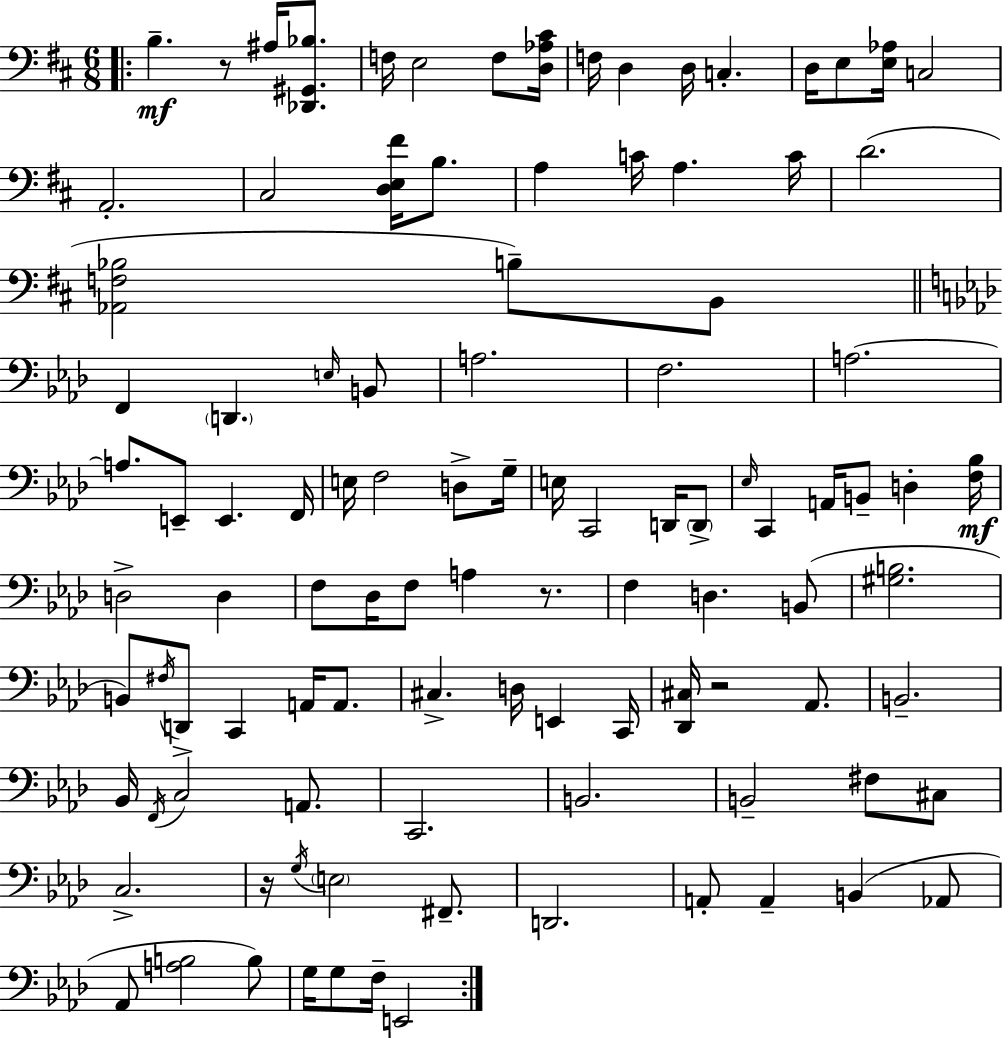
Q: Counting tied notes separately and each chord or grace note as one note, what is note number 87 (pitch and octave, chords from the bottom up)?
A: E3